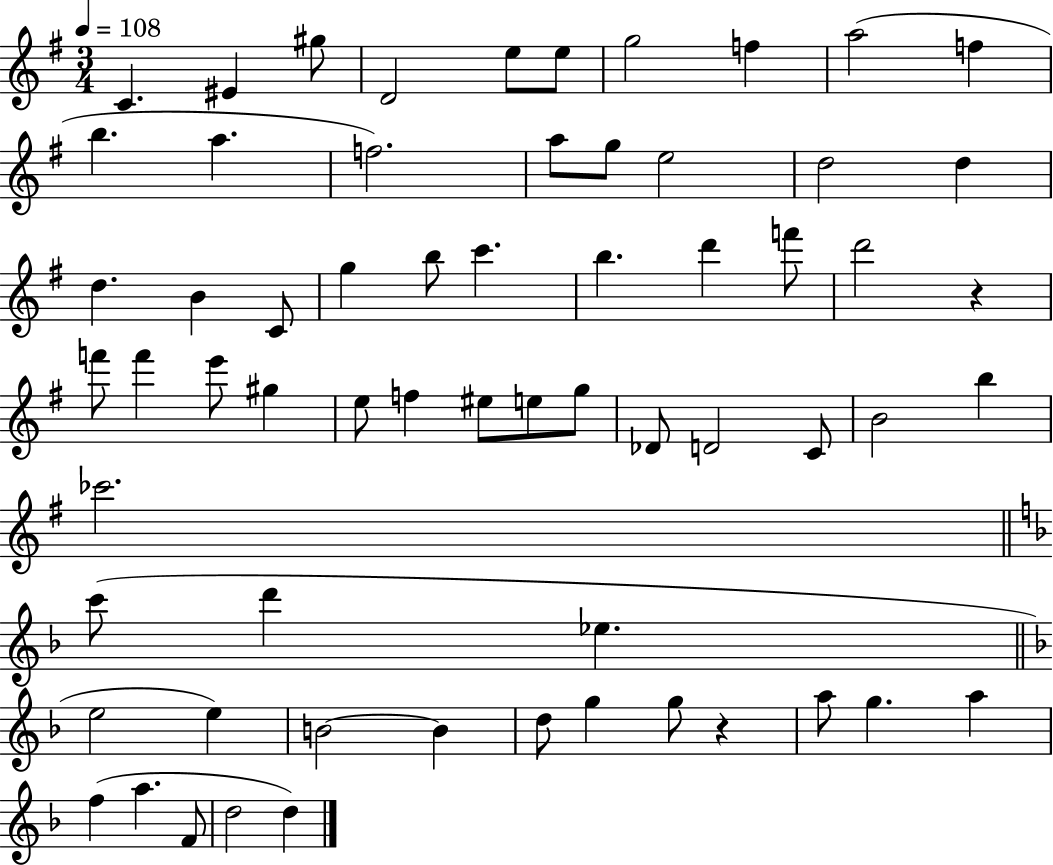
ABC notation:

X:1
T:
M:3/4
L:1/8
Q:1/4=108
K:G
C3 ^E2 ^g | D4 e e | g4 =f2 | (a4 =f2 |
b3 a3 | =f6) | a g e4 | d4 d2 |
d3 B2 C | g2 b c'3 | b3 d'2 =f' | d'4 z2 |
=f' =f'2 e' ^g2 | e =f2 ^e =e g | _D =D4 C | B4 b2 |
_c'6 ||
K:F
(c' d'2 _e3 ||
K:Dm
e4 e2) | =B4- =B2 | d g2 g z2 | a g3 a2 |
(f2 a3 F | d4 d2) |]